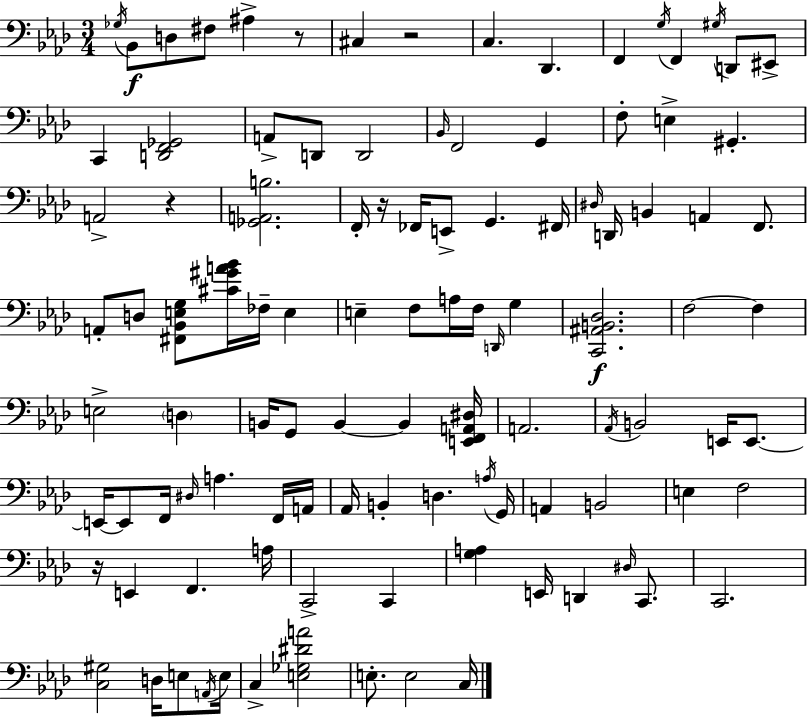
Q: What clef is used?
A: bass